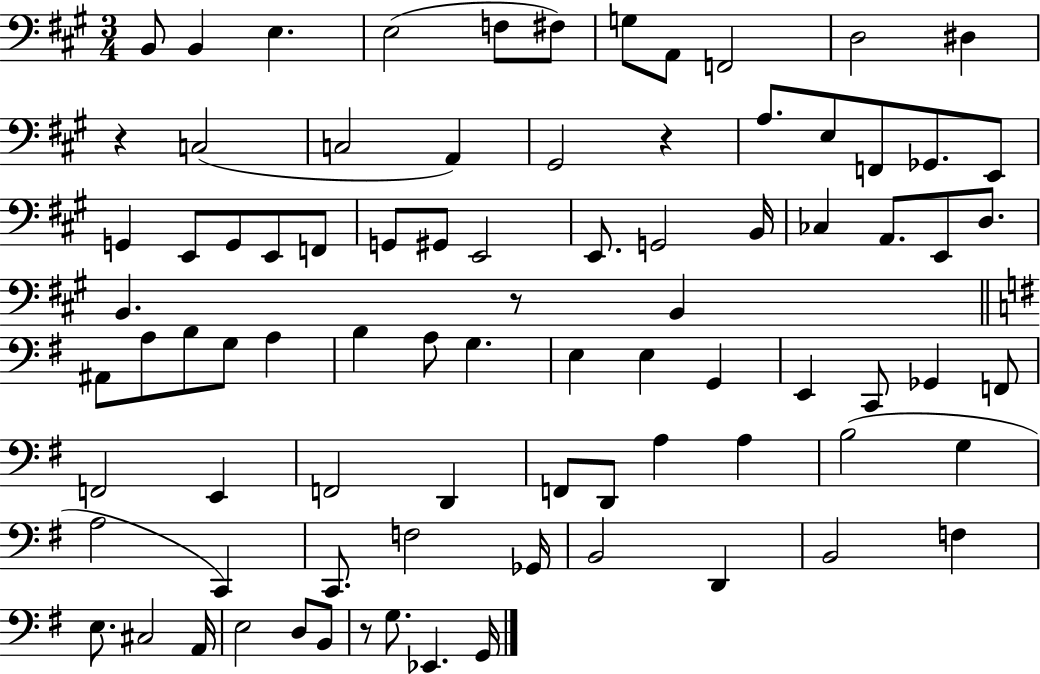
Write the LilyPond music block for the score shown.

{
  \clef bass
  \numericTimeSignature
  \time 3/4
  \key a \major
  b,8 b,4 e4. | e2( f8 fis8) | g8 a,8 f,2 | d2 dis4 | \break r4 c2( | c2 a,4) | gis,2 r4 | a8. e8 f,8 ges,8. e,8 | \break g,4 e,8 g,8 e,8 f,8 | g,8 gis,8 e,2 | e,8. g,2 b,16 | ces4 a,8. e,8 d8. | \break b,4. r8 b,4 | \bar "||" \break \key g \major ais,8 a8 b8 g8 a4 | b4 a8 g4. | e4 e4 g,4 | e,4 c,8 ges,4 f,8 | \break f,2 e,4 | f,2 d,4 | f,8 d,8 a4 a4 | b2( g4 | \break a2 c,4) | c,8. f2 ges,16 | b,2 d,4 | b,2 f4 | \break e8. cis2 a,16 | e2 d8 b,8 | r8 g8. ees,4. g,16 | \bar "|."
}